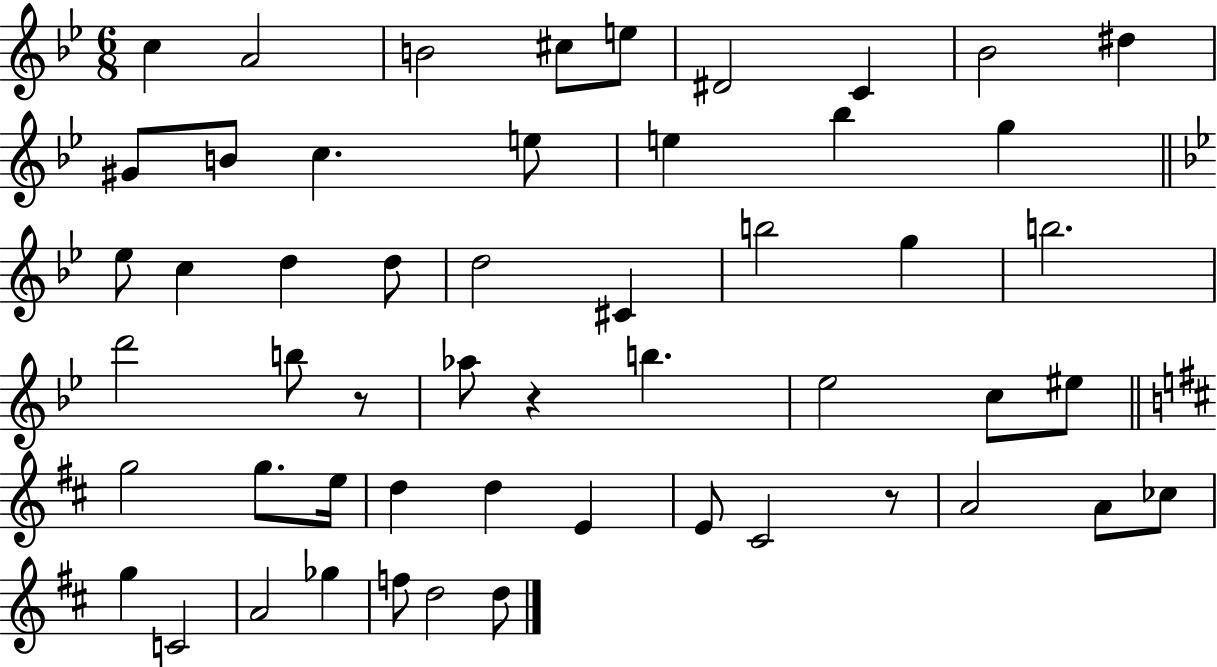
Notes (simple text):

C5/q A4/h B4/h C#5/e E5/e D#4/h C4/q Bb4/h D#5/q G#4/e B4/e C5/q. E5/e E5/q Bb5/q G5/q Eb5/e C5/q D5/q D5/e D5/h C#4/q B5/h G5/q B5/h. D6/h B5/e R/e Ab5/e R/q B5/q. Eb5/h C5/e E#5/e G5/h G5/e. E5/s D5/q D5/q E4/q E4/e C#4/h R/e A4/h A4/e Cb5/e G5/q C4/h A4/h Gb5/q F5/e D5/h D5/e